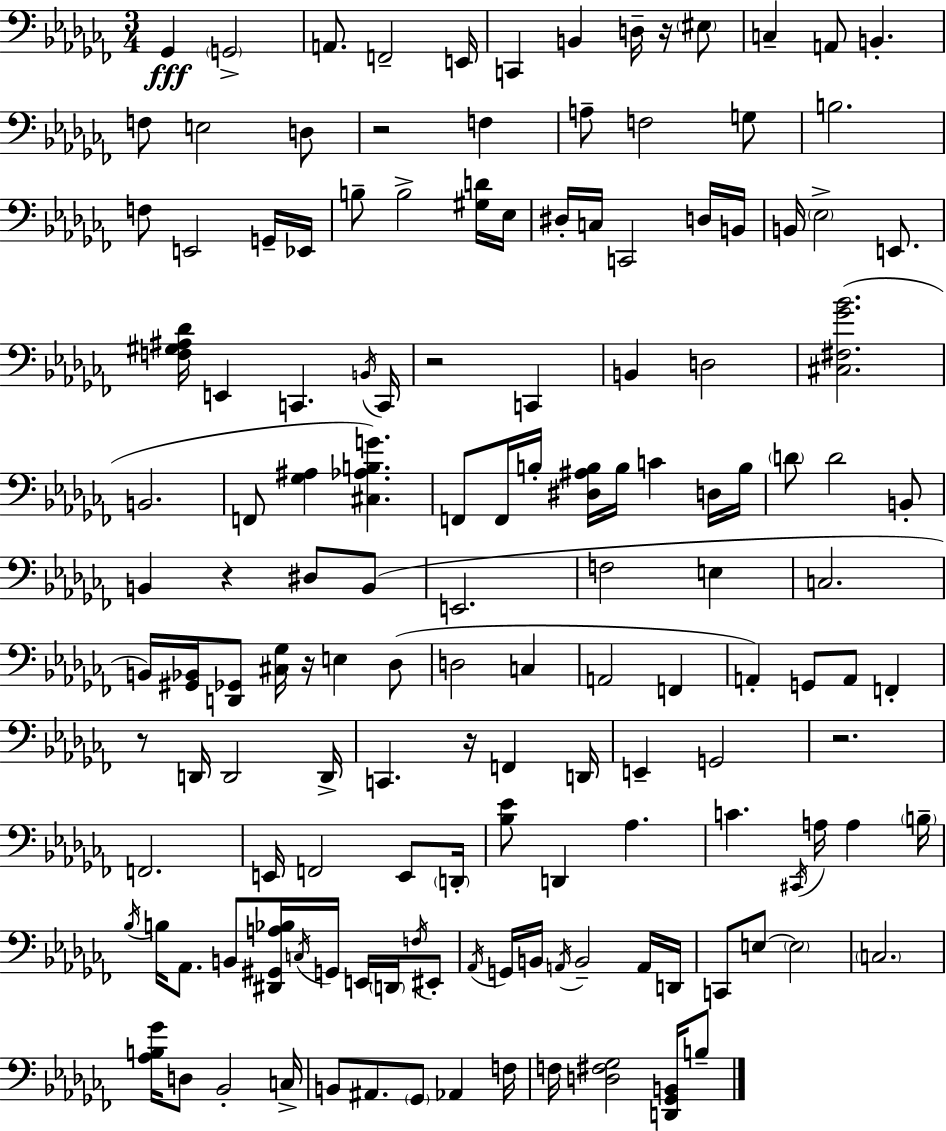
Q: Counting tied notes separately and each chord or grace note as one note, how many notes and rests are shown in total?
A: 145